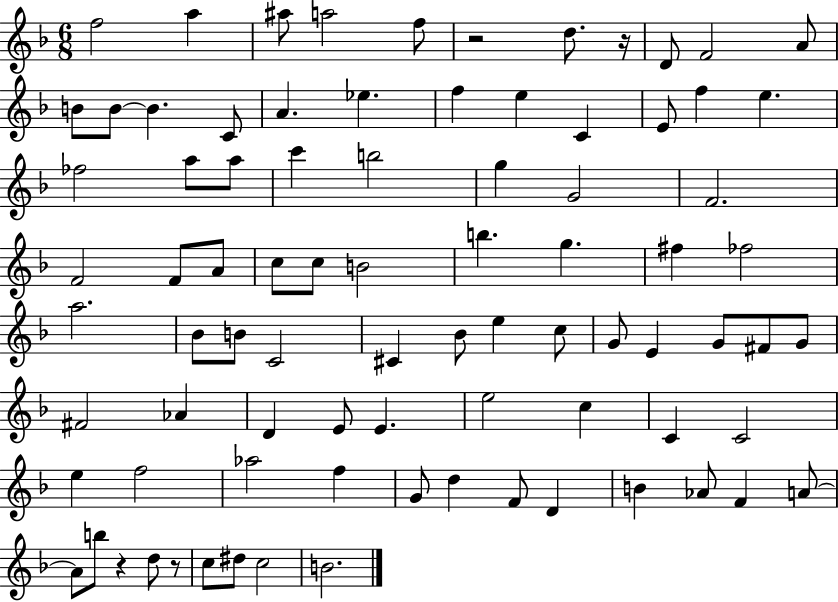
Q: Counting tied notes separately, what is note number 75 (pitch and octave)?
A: B5